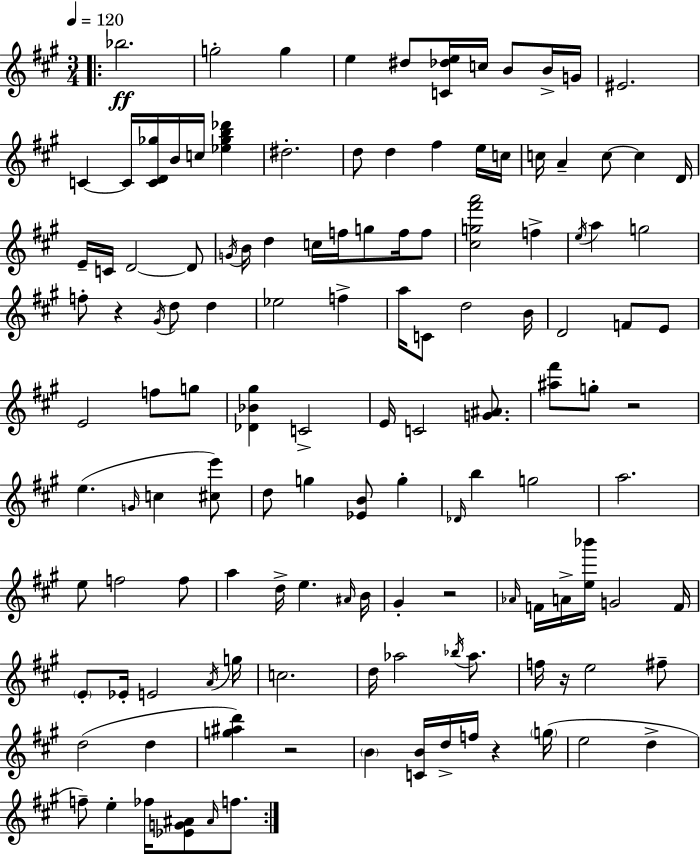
X:1
T:
M:3/4
L:1/8
Q:1/4=120
K:A
|: !ff!_b6 | .=g4 =g2 | e2 ^d [=C_de]/2 =c/2 B !accent!B/2 =G/2 | ^E6 |
=C2- =C/2 [=CD_g]/2 B/2 =c/2 [_e_gb_d']2 | .^d6 | d d2 f2 e/2 =c/2 | =c/2 !tenuto!A2 =c- =c2 D/2 |
!tenuto!E/2 =C/2 D4- D | {/=G/2} B/2 d2 =c/2 =f/2 =g =f/2 =f | [c=gf'a']4 !accent!=f2 | {/e/2} a2 =g4 |
.=f z2 {/G/2} d d2 | _e4 !accent!=f2 | a/2 =C d4 B/2 | D4 =F E |
E4 =f =g | [_D_Bg]2 !accent!=C4 | E/2 =C4 [=G^A]3/2 | [^af'] .=g z4 |
(e3 {=G/2} =c2 [^ce']) | d =g2 [_EB] .=g2 | {_D/2} b2 =g4 | a6 |
e =f4 =f | a2 !accent!d/2 e3 {^A/2} B/2 | .G2 z4 | {_A/2} =F/2 !accent!=A/2 [e_b']/2 =G4 =F/2 |
.E ._E/2 =E4 {/A/2} =g/2 | =c6 | d/2 _a4 {/_b/2} _a3/2 | =f/2 z/2 e4 !tenuto!^f |
(d4 d2 | [=g^ad']2) z4 | B2 [=CB]/2 !accent!d/2 =f/2 z2 (=g/2 | e4 !accent!d2 |
!tenuto!=f) .e2 _f/2 [_E=G^A] {^A/2} =f3/2 :|